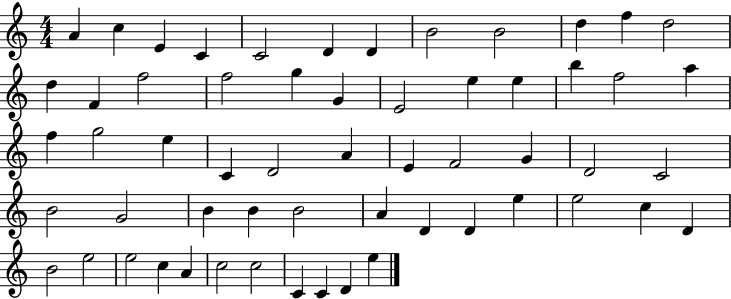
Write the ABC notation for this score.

X:1
T:
M:4/4
L:1/8
K:C
A2 c2 E2 C2 | C4 D2 D2 | B4 B4 | d2 f2 d4 |
d2 F2 f4 | f4 g2 G2 | E4 e2 e2 | b2 f4 a2 |
f2 g4 e2 | C2 D4 A2 | E2 F4 G2 | D4 C4 |
B4 G4 | B2 B2 B4 | A2 D2 D2 e2 | e4 c2 D2 |
B4 e4 | e4 c2 A2 | c4 c4 | C2 C2 D2 e2 |]